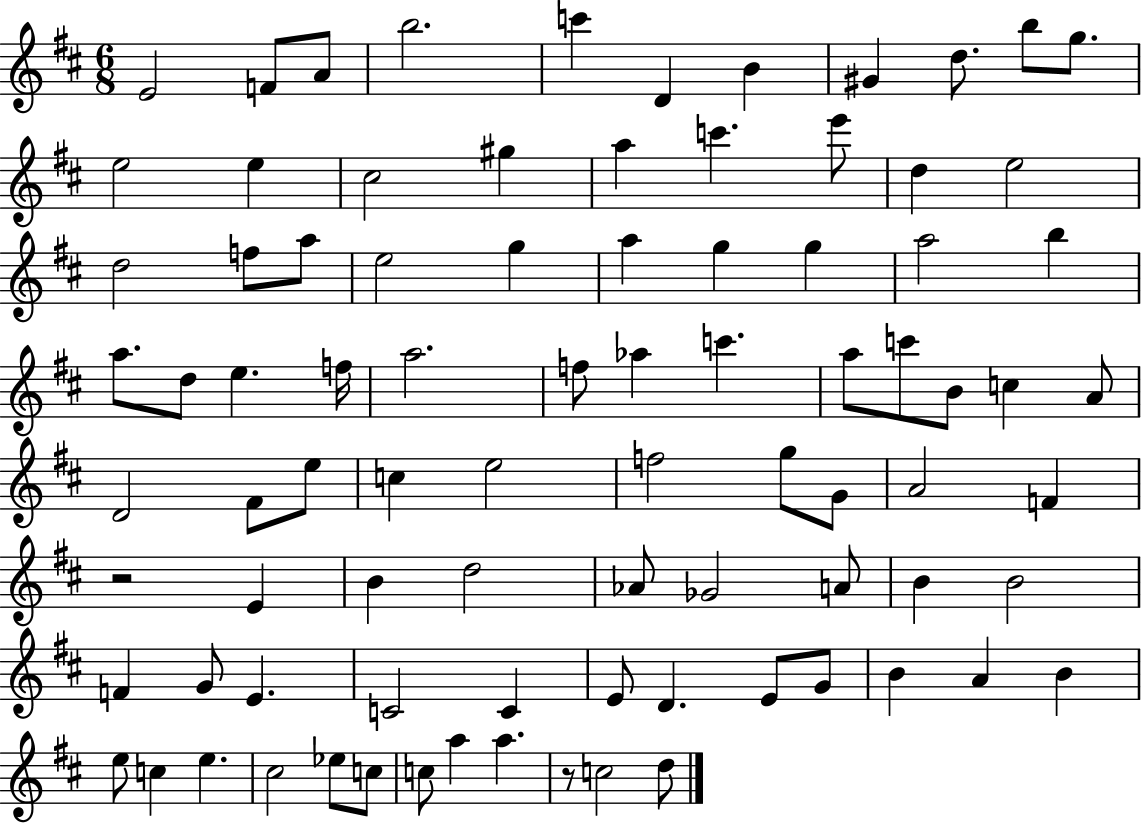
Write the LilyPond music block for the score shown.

{
  \clef treble
  \numericTimeSignature
  \time 6/8
  \key d \major
  e'2 f'8 a'8 | b''2. | c'''4 d'4 b'4 | gis'4 d''8. b''8 g''8. | \break e''2 e''4 | cis''2 gis''4 | a''4 c'''4. e'''8 | d''4 e''2 | \break d''2 f''8 a''8 | e''2 g''4 | a''4 g''4 g''4 | a''2 b''4 | \break a''8. d''8 e''4. f''16 | a''2. | f''8 aes''4 c'''4. | a''8 c'''8 b'8 c''4 a'8 | \break d'2 fis'8 e''8 | c''4 e''2 | f''2 g''8 g'8 | a'2 f'4 | \break r2 e'4 | b'4 d''2 | aes'8 ges'2 a'8 | b'4 b'2 | \break f'4 g'8 e'4. | c'2 c'4 | e'8 d'4. e'8 g'8 | b'4 a'4 b'4 | \break e''8 c''4 e''4. | cis''2 ees''8 c''8 | c''8 a''4 a''4. | r8 c''2 d''8 | \break \bar "|."
}